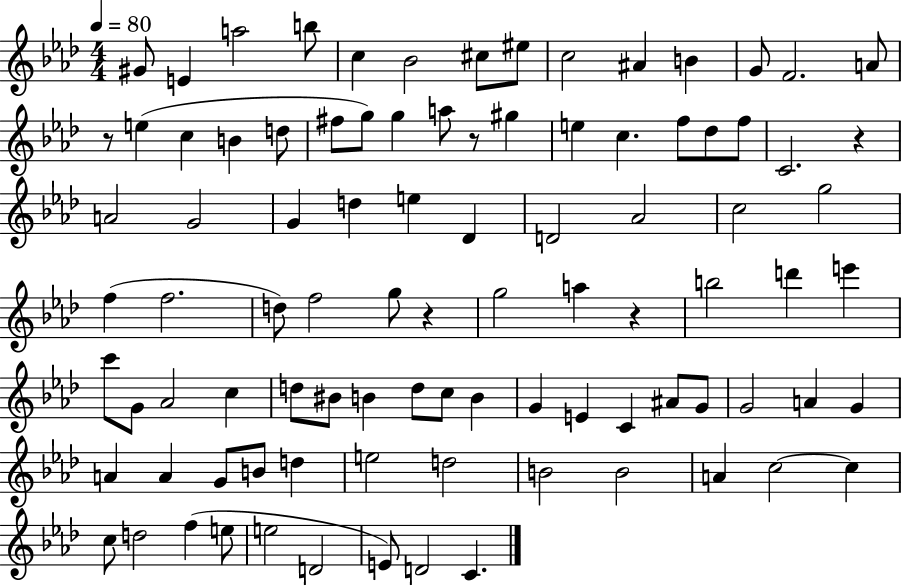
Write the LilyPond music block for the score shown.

{
  \clef treble
  \numericTimeSignature
  \time 4/4
  \key aes \major
  \tempo 4 = 80
  gis'8 e'4 a''2 b''8 | c''4 bes'2 cis''8 eis''8 | c''2 ais'4 b'4 | g'8 f'2. a'8 | \break r8 e''4( c''4 b'4 d''8 | fis''8 g''8) g''4 a''8 r8 gis''4 | e''4 c''4. f''8 des''8 f''8 | c'2. r4 | \break a'2 g'2 | g'4 d''4 e''4 des'4 | d'2 aes'2 | c''2 g''2 | \break f''4( f''2. | d''8) f''2 g''8 r4 | g''2 a''4 r4 | b''2 d'''4 e'''4 | \break c'''8 g'8 aes'2 c''4 | d''8 bis'8 b'4 d''8 c''8 b'4 | g'4 e'4 c'4 ais'8 g'8 | g'2 a'4 g'4 | \break a'4 a'4 g'8 b'8 d''4 | e''2 d''2 | b'2 b'2 | a'4 c''2~ c''4 | \break c''8 d''2 f''4( e''8 | e''2 d'2 | e'8) d'2 c'4. | \bar "|."
}